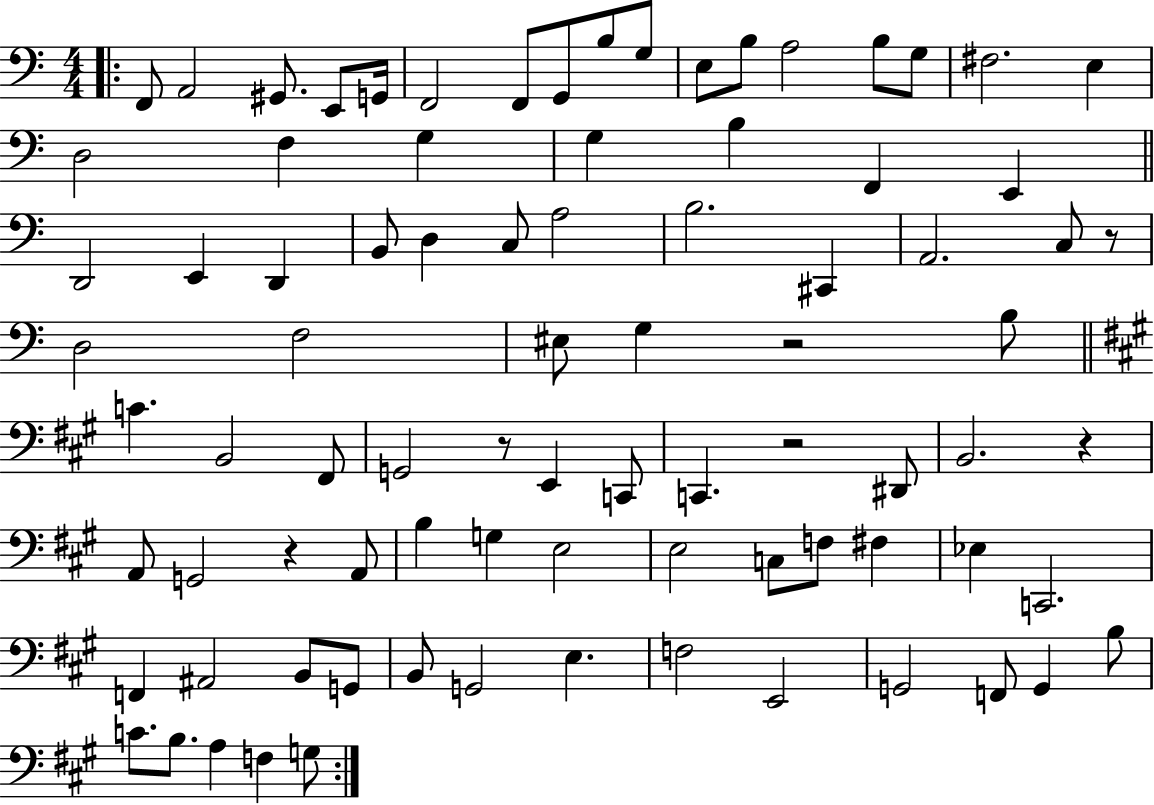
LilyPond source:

{
  \clef bass
  \numericTimeSignature
  \time 4/4
  \key c \major
  \repeat volta 2 { \bar ".|:" f,8 a,2 gis,8. e,8 g,16 | f,2 f,8 g,8 b8 g8 | e8 b8 a2 b8 g8 | fis2. e4 | \break d2 f4 g4 | g4 b4 f,4 e,4 | \bar "||" \break \key c \major d,2 e,4 d,4 | b,8 d4 c8 a2 | b2. cis,4 | a,2. c8 r8 | \break d2 f2 | eis8 g4 r2 b8 | \bar "||" \break \key a \major c'4. b,2 fis,8 | g,2 r8 e,4 c,8 | c,4. r2 dis,8 | b,2. r4 | \break a,8 g,2 r4 a,8 | b4 g4 e2 | e2 c8 f8 fis4 | ees4 c,2. | \break f,4 ais,2 b,8 g,8 | b,8 g,2 e4. | f2 e,2 | g,2 f,8 g,4 b8 | \break c'8. b8. a4 f4 g8 | }
}